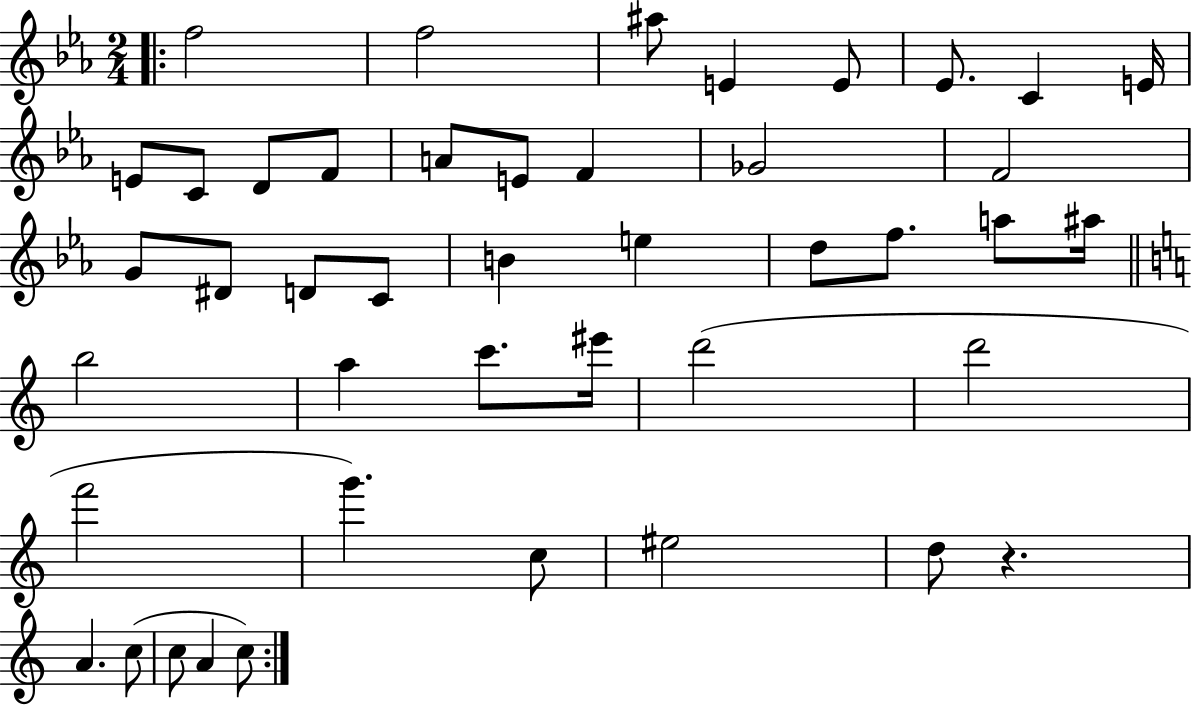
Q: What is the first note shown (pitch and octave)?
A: F5